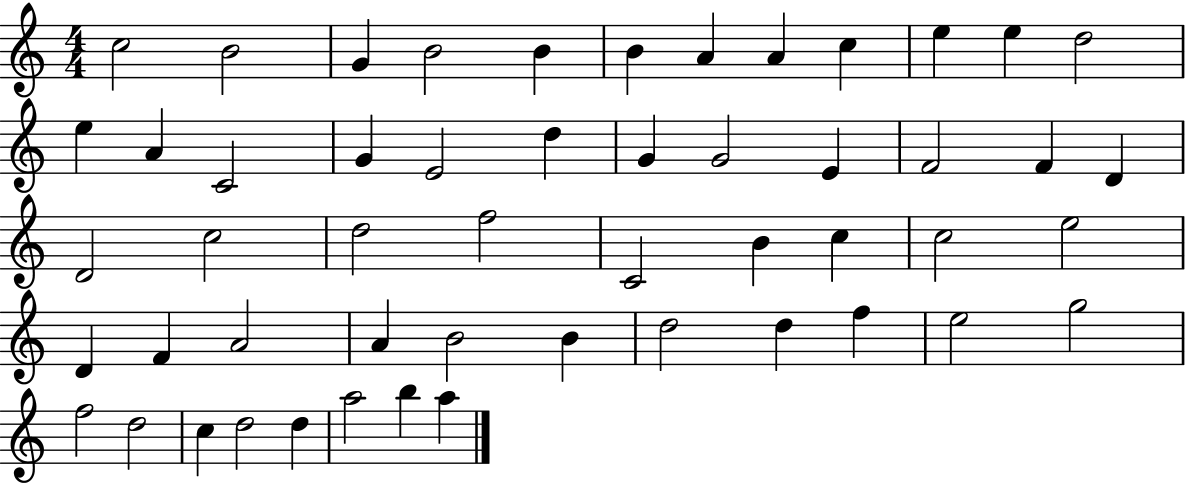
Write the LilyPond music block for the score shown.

{
  \clef treble
  \numericTimeSignature
  \time 4/4
  \key c \major
  c''2 b'2 | g'4 b'2 b'4 | b'4 a'4 a'4 c''4 | e''4 e''4 d''2 | \break e''4 a'4 c'2 | g'4 e'2 d''4 | g'4 g'2 e'4 | f'2 f'4 d'4 | \break d'2 c''2 | d''2 f''2 | c'2 b'4 c''4 | c''2 e''2 | \break d'4 f'4 a'2 | a'4 b'2 b'4 | d''2 d''4 f''4 | e''2 g''2 | \break f''2 d''2 | c''4 d''2 d''4 | a''2 b''4 a''4 | \bar "|."
}